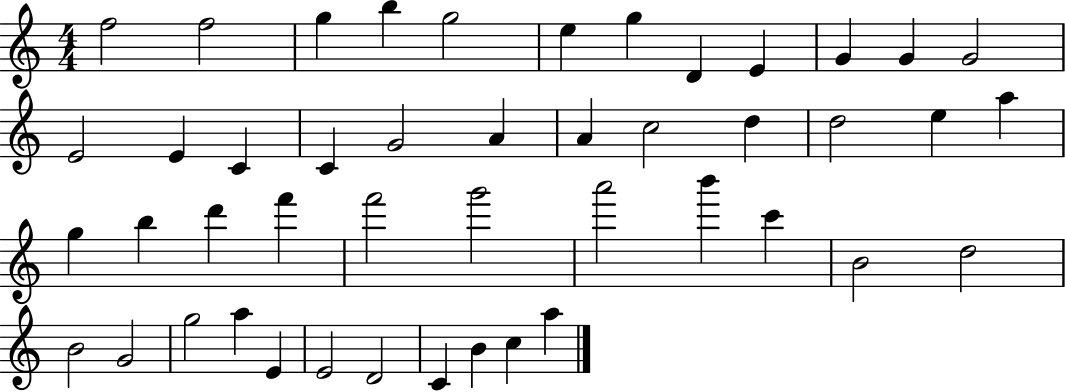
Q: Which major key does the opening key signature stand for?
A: C major